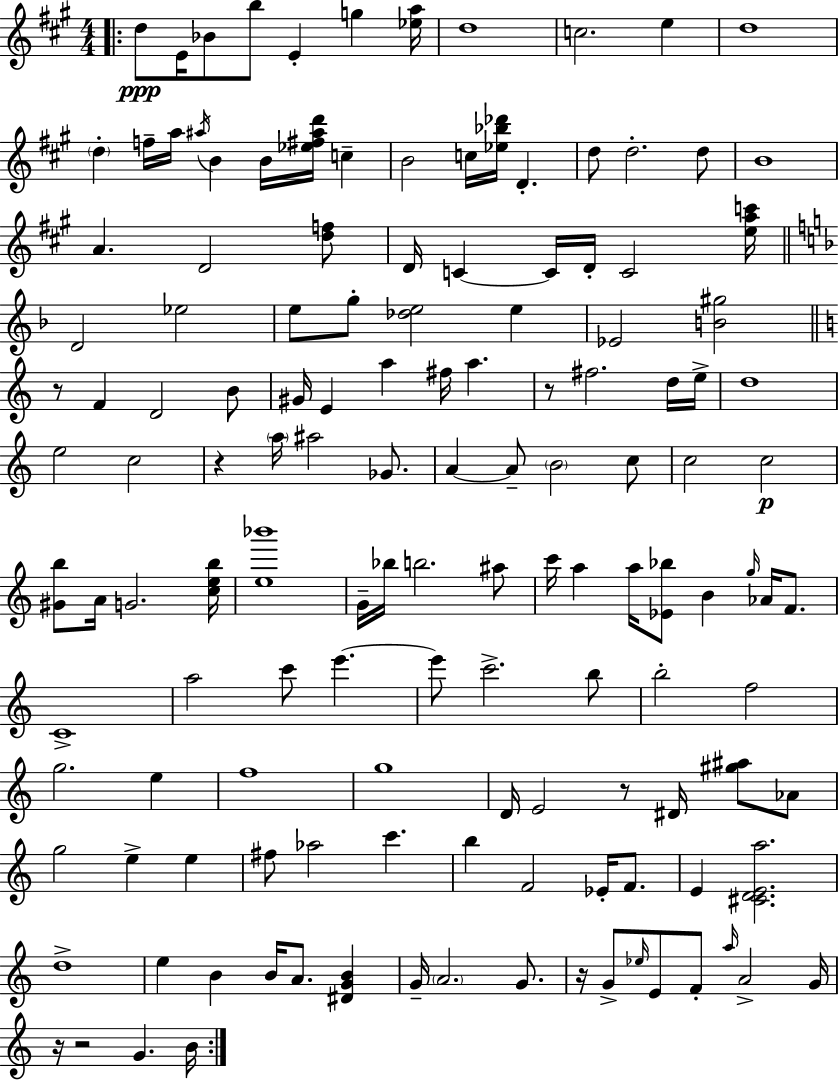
D5/e E4/s Bb4/e B5/e E4/q G5/q [Eb5,A5]/s D5/w C5/h. E5/q D5/w D5/q F5/s A5/s {A#5/s} B4/q B4/s [Eb5,F#5,A#5,D6]/s C5/q B4/h C5/s [Eb5,Bb5,Db6]/s D4/q. D5/e D5/h. D5/e B4/w A4/q. D4/h [D5,F5]/e D4/s C4/q C4/s D4/s C4/h [E5,A5,C6]/s D4/h Eb5/h E5/e G5/e [Db5,E5]/h E5/q Eb4/h [B4,G#5]/h R/e F4/q D4/h B4/e G#4/s E4/q A5/q F#5/s A5/q. R/e F#5/h. D5/s E5/s D5/w E5/h C5/h R/q A5/s A#5/h Gb4/e. A4/q A4/e B4/h C5/e C5/h C5/h [G#4,B5]/e A4/s G4/h. [C5,E5,B5]/s [E5,Bb6]/w G4/s Bb5/s B5/h. A#5/e C6/s A5/q A5/s [Eb4,Bb5]/e B4/q {G5/s} Ab4/s F4/e. C4/w A5/h C6/e E6/q. E6/e C6/h. B5/e B5/h F5/h G5/h. E5/q F5/w G5/w D4/s E4/h R/e D#4/s [G#5,A#5]/e Ab4/e G5/h E5/q E5/q F#5/e Ab5/h C6/q. B5/q F4/h Eb4/s F4/e. E4/q [C#4,D4,E4,A5]/h. D5/w E5/q B4/q B4/s A4/e. [D#4,G4,B4]/q G4/s A4/h. G4/e. R/s G4/e {Eb5/s} E4/e F4/e {A5/s} A4/h G4/s R/s R/h G4/q. B4/s